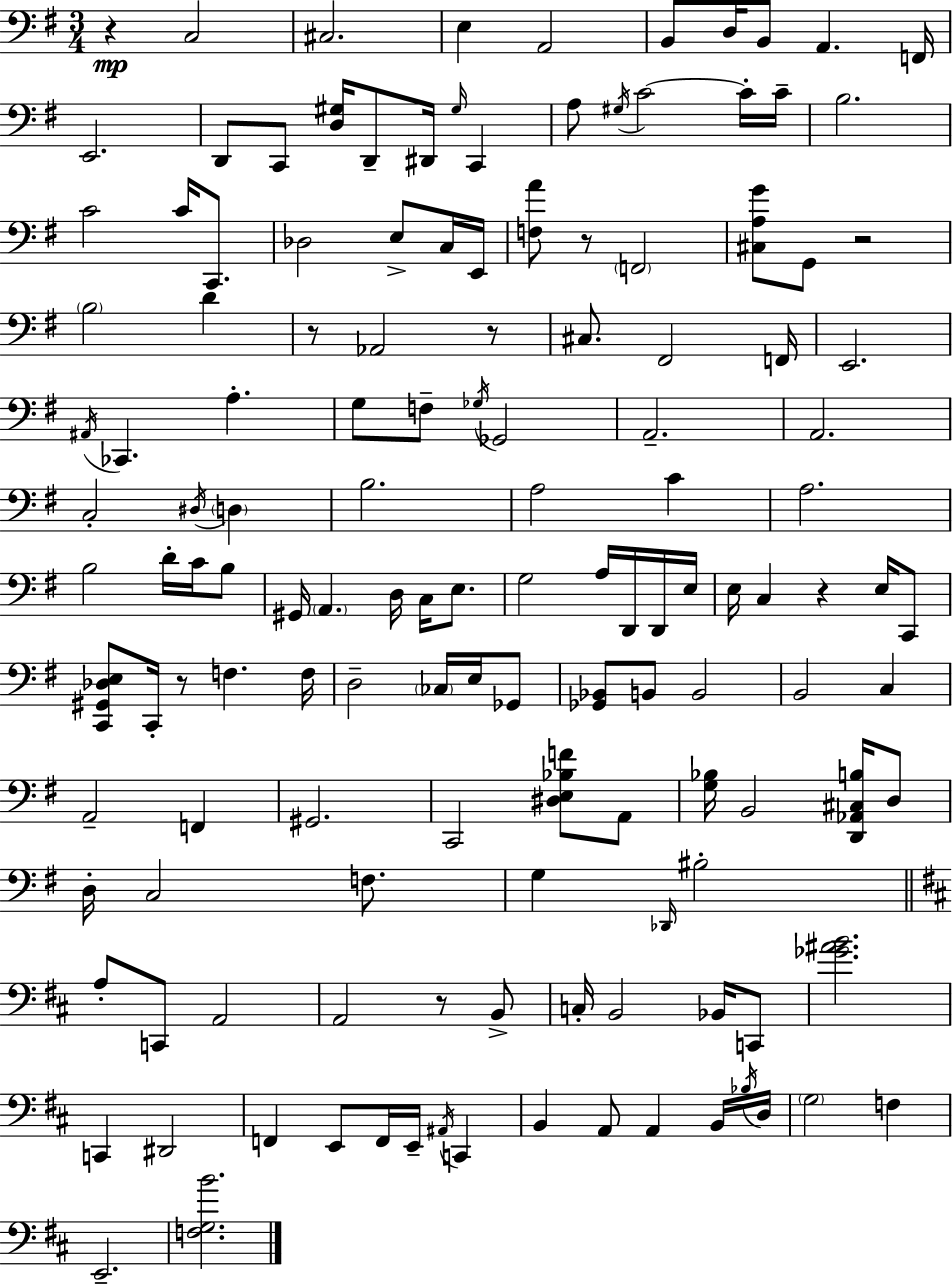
{
  \clef bass
  \numericTimeSignature
  \time 3/4
  \key g \major
  r4\mp c2 | cis2. | e4 a,2 | b,8 d16 b,8 a,4. f,16 | \break e,2. | d,8 c,8 <d gis>16 d,8-- dis,16 \grace { gis16 } c,4 | a8 \acciaccatura { gis16 } c'2~ c'16-. c'16-- | b2. | \break c'2 c'16 c,8. | des2 e8-> c16 e,16 | <f a'>8 r8 \parenthesize f,2 | <cis a g'>8 g,8 r2 | \break \parenthesize b2 d'4 | r8 aes,2 r8 | cis8. fis,2 f,16 | e,2. | \break \acciaccatura { ais,16 } ces,4. a4.-. | g8 f8-- \acciaccatura { ges16 } ges,2 | a,2.-- | a,2. | \break c2-. \acciaccatura { dis16 } \parenthesize d4 | b2. | a2 c'4 | a2. | \break b2 d'16-. c'16 b8 | gis,16 \parenthesize a,4. d16 c16 e8. | g2 a16 d,16 d,16 e16 | e16 c4 r4 e16 c,8 | \break <c, gis, des e>8 c,16-. r8 f4. f16 | d2-- \parenthesize ces16 e16 ges,8 | <ges, bes,>8 b,8 b,2 | b,2 c4 | \break a,2-- f,4 | gis,2. | c,2 <dis e bes f'>8 a,8 | <g bes>16 b,2 <d, aes, cis b>16 d8 | \break d16-. c2 f8. | g4 \grace { des,16 } bis2-. | \bar "||" \break \key b \minor a8-. c,8 a,2 | a,2 r8 b,8-> | c16-. b,2 bes,16 c,8 | <ges' ais' b'>2. | \break c,4 dis,2 | f,4 e,8 f,16 e,16-- \acciaccatura { ais,16 } c,4 | b,4 a,8 a,4 b,16 \acciaccatura { bes16 } d16 | \parenthesize g2 f4 | \break e,2.-- | <f g b'>2. | \bar "|."
}